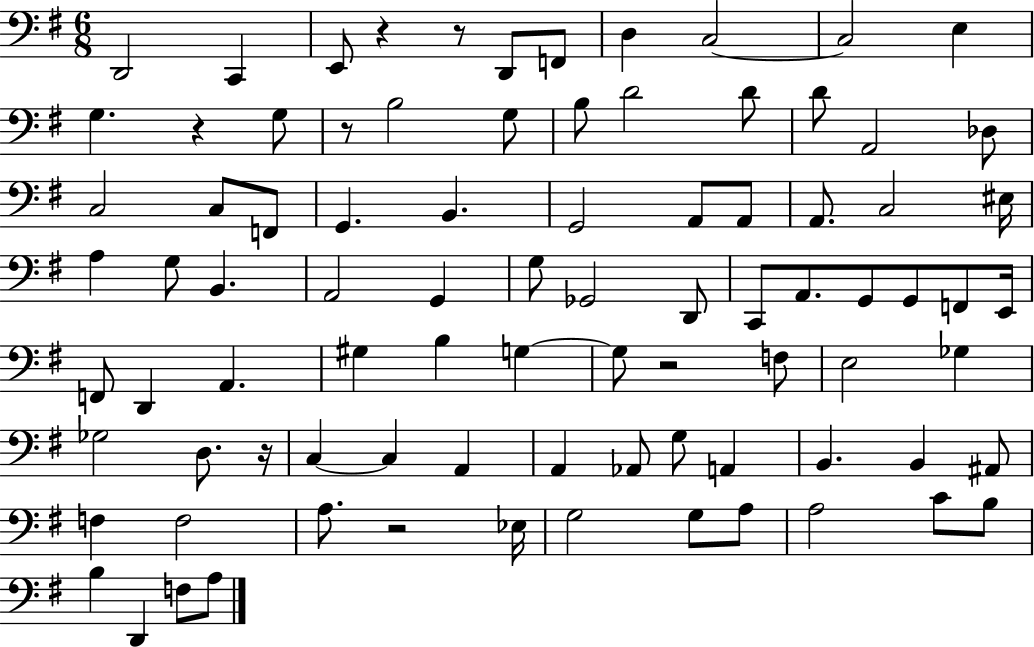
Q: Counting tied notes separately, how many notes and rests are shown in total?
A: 87